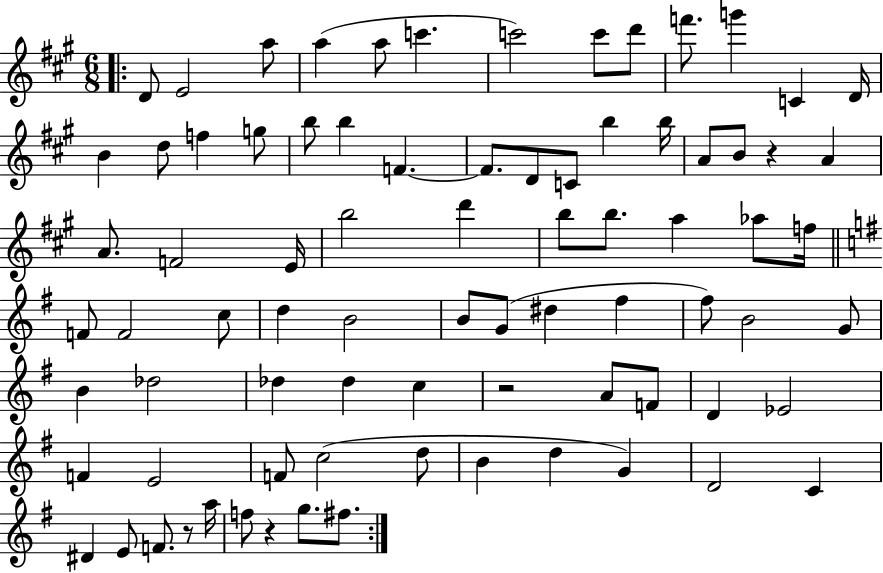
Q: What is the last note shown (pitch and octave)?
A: F#5